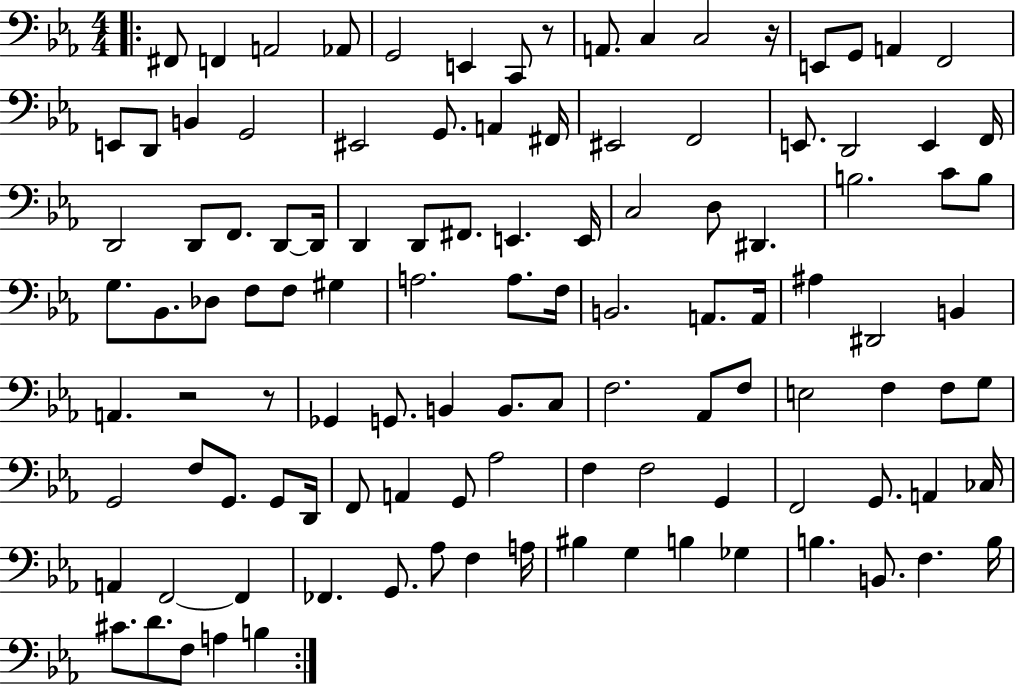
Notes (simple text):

F#2/e F2/q A2/h Ab2/e G2/h E2/q C2/e R/e A2/e. C3/q C3/h R/s E2/e G2/e A2/q F2/h E2/e D2/e B2/q G2/h E#2/h G2/e. A2/q F#2/s E#2/h F2/h E2/e. D2/h E2/q F2/s D2/h D2/e F2/e. D2/e D2/s D2/q D2/e F#2/e. E2/q. E2/s C3/h D3/e D#2/q. B3/h. C4/e B3/e G3/e. Bb2/e. Db3/e F3/e F3/e G#3/q A3/h. A3/e. F3/s B2/h. A2/e. A2/s A#3/q D#2/h B2/q A2/q. R/h R/e Gb2/q G2/e. B2/q B2/e. C3/e F3/h. Ab2/e F3/e E3/h F3/q F3/e G3/e G2/h F3/e G2/e. G2/e D2/s F2/e A2/q G2/e Ab3/h F3/q F3/h G2/q F2/h G2/e. A2/q Cb3/s A2/q F2/h F2/q Fb2/q. G2/e. Ab3/e F3/q A3/s B#3/q G3/q B3/q Gb3/q B3/q. B2/e. F3/q. B3/s C#4/e. D4/e. F3/e A3/q B3/q